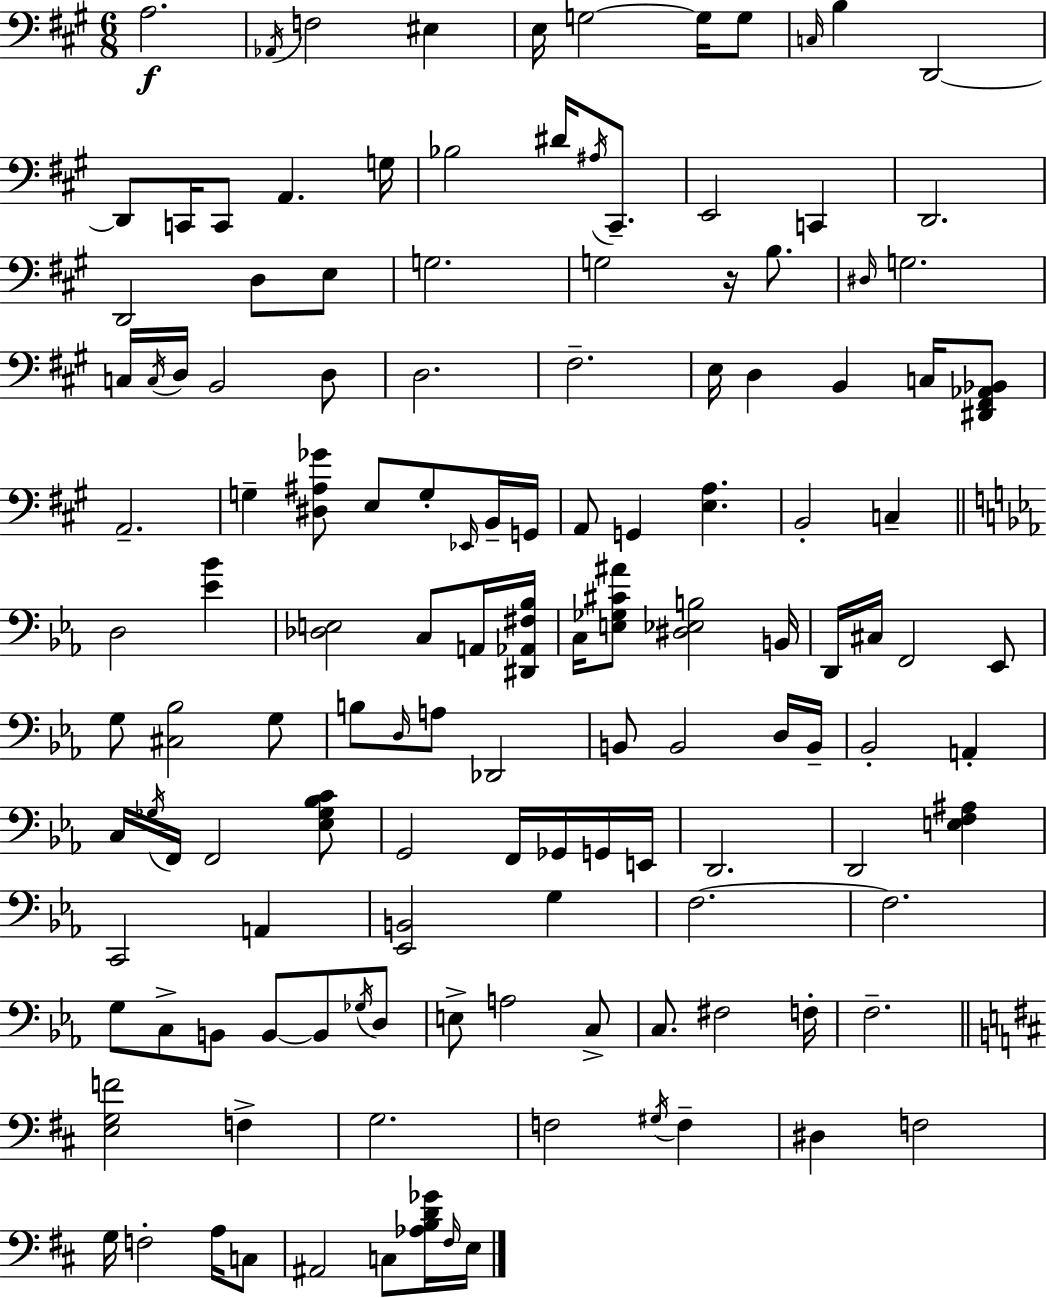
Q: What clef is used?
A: bass